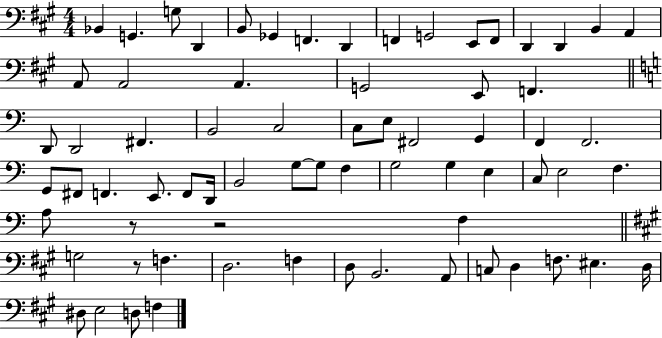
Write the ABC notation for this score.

X:1
T:
M:4/4
L:1/8
K:A clef=bass
_B,,2 =G,,3 =G, D,,2 | B,, _G,,2 =F,,3 D,,2 | =F,,2 =G,,4 E,, =F,, | D,,2 D,,2 B,,2 A,,2 |
A,, A,,4 A,,3 | =G,,4 E,, =F,,3 ||
K:Am clef=bass
D,, D,,4 ^F,,3 | B,,4 C,4 | C, E, ^F,,4 G,,2 | F,,2 F,,6 |
G,, ^F,, =F,,3 E,,3/2 =F,, D,,/2 | B,,4 G,- G, F,2 | G,4 G,2 E,2 | C, E,4 F,3 |
A, z z4 F,2 ||
K:A clef=bass
=G,4 z =F,3 | D,6 =F,2 | D, B,,6 A,, | =C, D,2 =F,3/2 ^E,3 D,/2 |
^D, E,4 =D, =F,2 |]